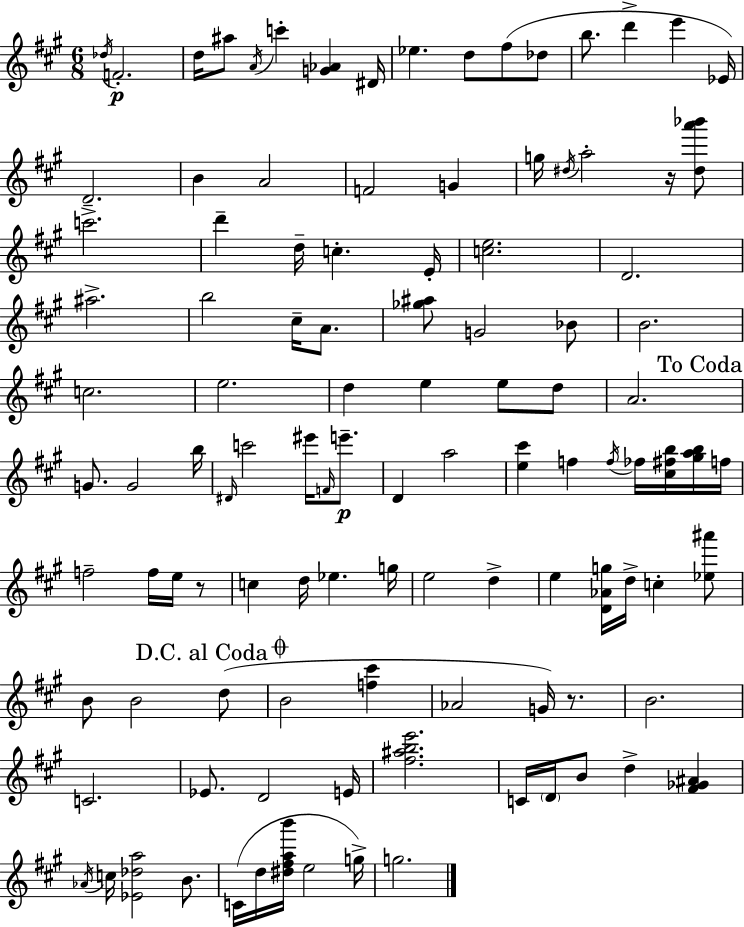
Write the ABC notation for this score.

X:1
T:
M:6/8
L:1/8
K:A
{/_d/2} !p!.=F6 | d/2 ^a {/=A/2} .=c'2 [=G_A]2 ^D/2 | _e3 d (f _d | b3/2 !accent!d'2 e'2 _E/2) |
!tenuto!D6 | B2 A4 | =F4 =G2 | =g/2 {/^d/2} .a4 z/2 [^da'_b'] |
!accent!=c'6 | !tenuto!d'2 !tenuto!d/2 .=c3 .E/2 | [=ce]6 | D6 |
!accent!^a6 | b4 !tenuto!c/2 A3/2 | [_g^a] =G4 _B | B6 |
=c6 | e6 | d2 e2 e d | A6 "^To Coda"|
=G3/2 =G4 b/2 | {^D/2} =c'4 ^e'/2 {=F/2} !p!!tenuto!=e'3/2 | D2 a4 | [ec']2 =f2 {/=f/2} _f/2 [c^fb]/2 [gab]/2 =f/2 |
!tenuto!=f4 =f/2 e/2 z | =c2 d/2 _e3 =g/2 | e4 !accent!d2 | e2 [D_A=g]/2 !accent!d/2 .=c2 [_e^a'] |
B B4 (d "^D.C. al Coda"| !coda!B4 [=fc']2 | _A4 =G/2) z3/2 | B6 |
=C6 | _E3/2 D4 =E/2 | [f^abe']6 | =C/2 D/2 B !accent!d2 [F_G^A]2 |
{/_A/2} =c/2 [_E_d=a]4 B3/2 | (=C/2 d/2 [^dfab']/2 e4 !accent!=g/2) | =g6 |]